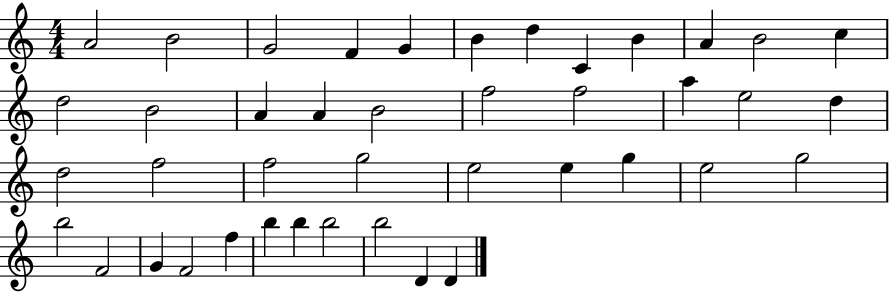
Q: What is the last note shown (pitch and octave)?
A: D4